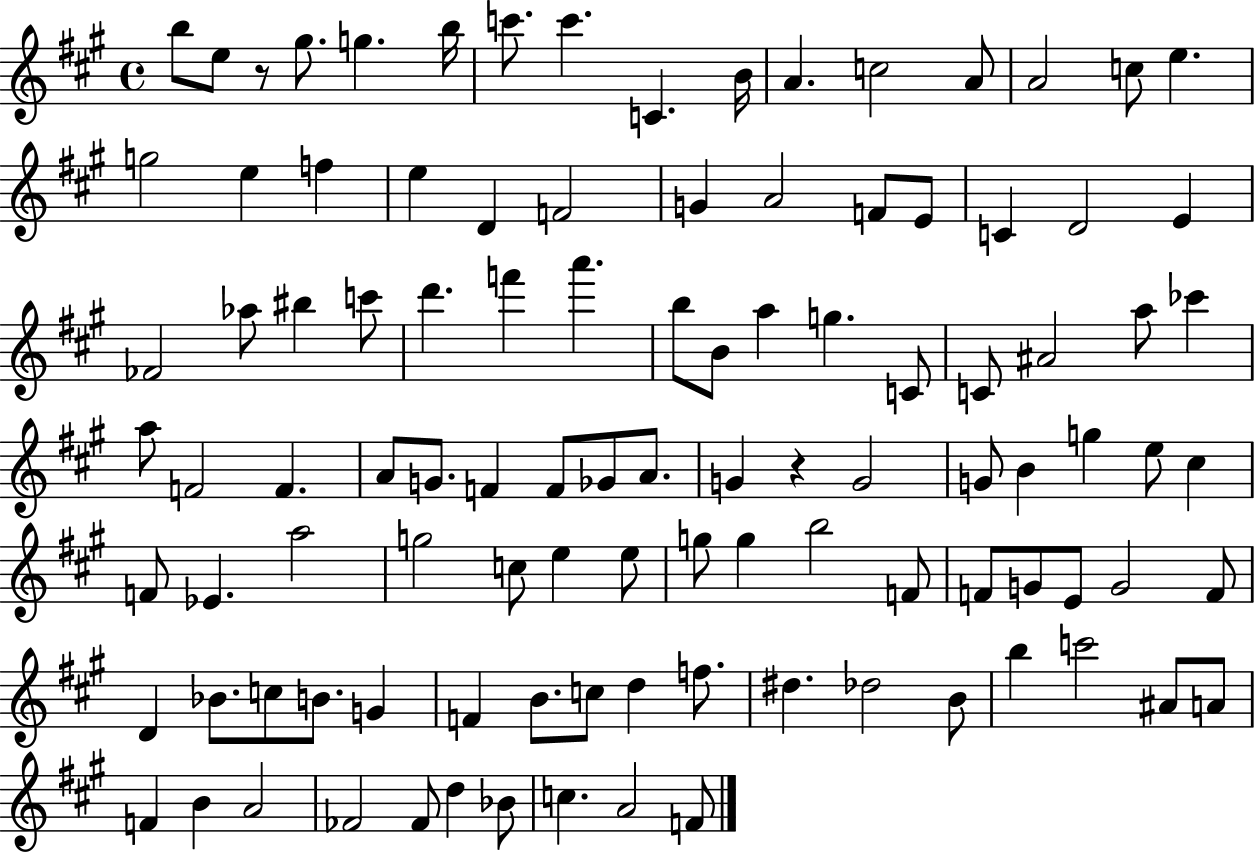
B5/e E5/e R/e G#5/e. G5/q. B5/s C6/e. C6/q. C4/q. B4/s A4/q. C5/h A4/e A4/h C5/e E5/q. G5/h E5/q F5/q E5/q D4/q F4/h G4/q A4/h F4/e E4/e C4/q D4/h E4/q Fb4/h Ab5/e B#5/q C6/e D6/q. F6/q A6/q. B5/e B4/e A5/q G5/q. C4/e C4/e A#4/h A5/e Cb6/q A5/e F4/h F4/q. A4/e G4/e. F4/q F4/e Gb4/e A4/e. G4/q R/q G4/h G4/e B4/q G5/q E5/e C#5/q F4/e Eb4/q. A5/h G5/h C5/e E5/q E5/e G5/e G5/q B5/h F4/e F4/e G4/e E4/e G4/h F4/e D4/q Bb4/e. C5/e B4/e. G4/q F4/q B4/e. C5/e D5/q F5/e. D#5/q. Db5/h B4/e B5/q C6/h A#4/e A4/e F4/q B4/q A4/h Fb4/h Fb4/e D5/q Bb4/e C5/q. A4/h F4/e